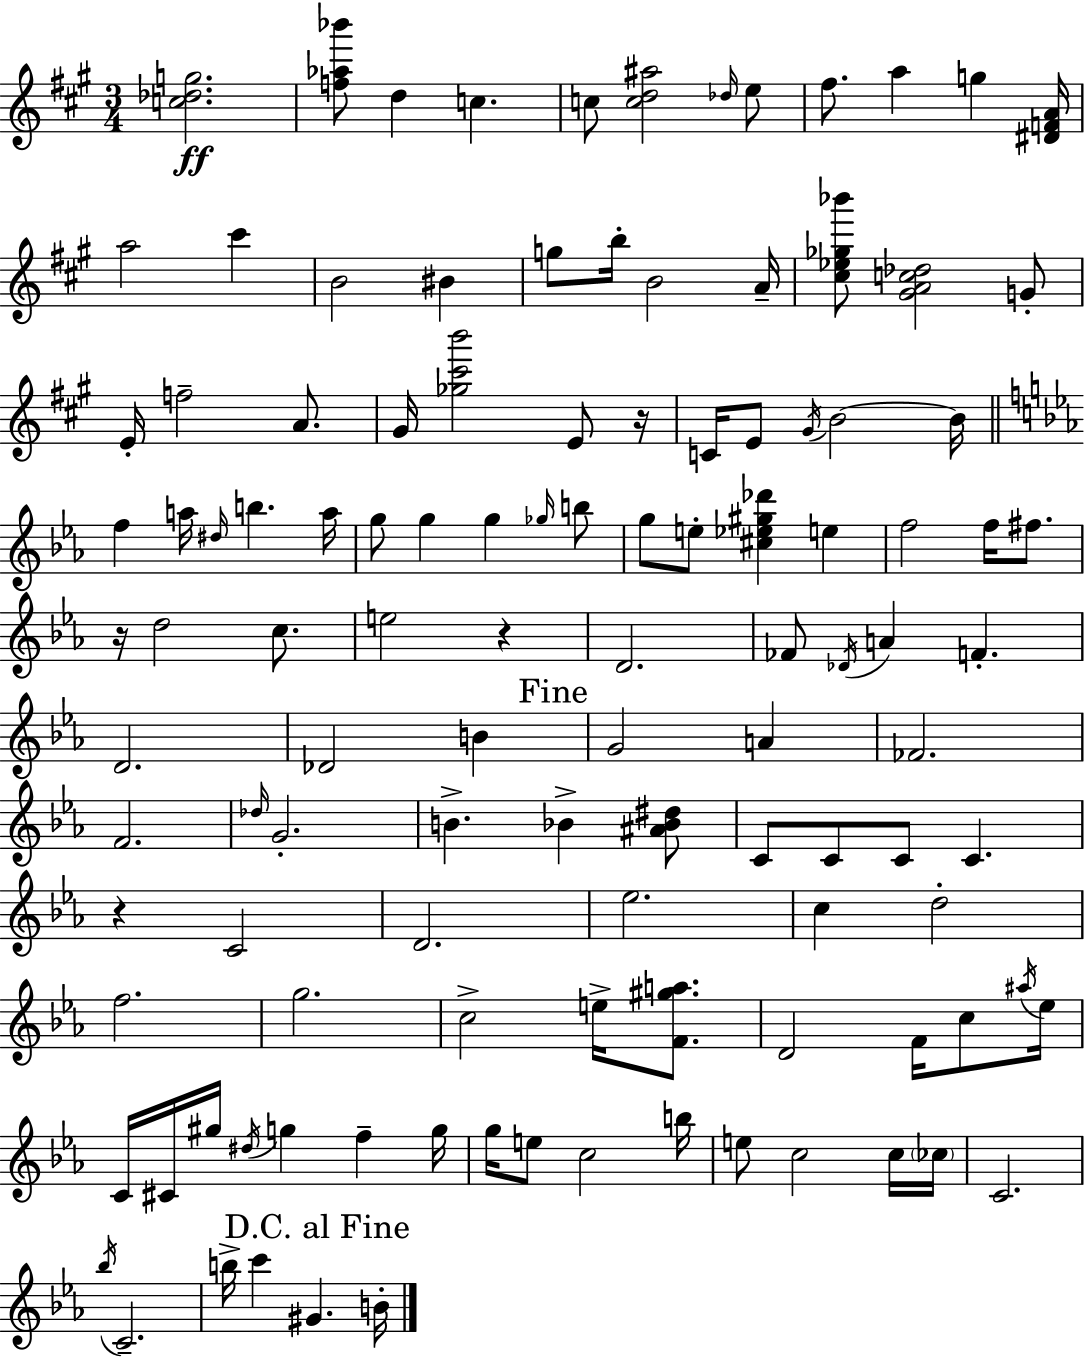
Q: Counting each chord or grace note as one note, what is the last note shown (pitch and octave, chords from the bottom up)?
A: B4